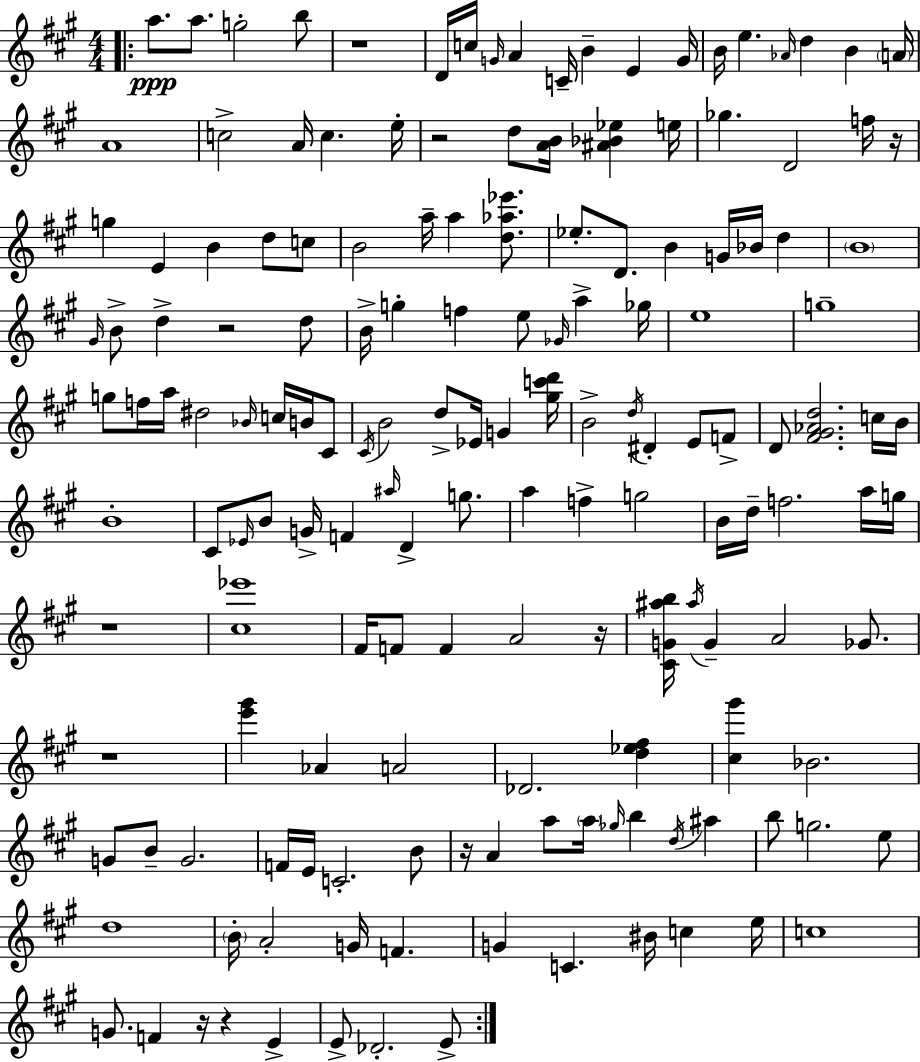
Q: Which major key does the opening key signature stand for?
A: A major